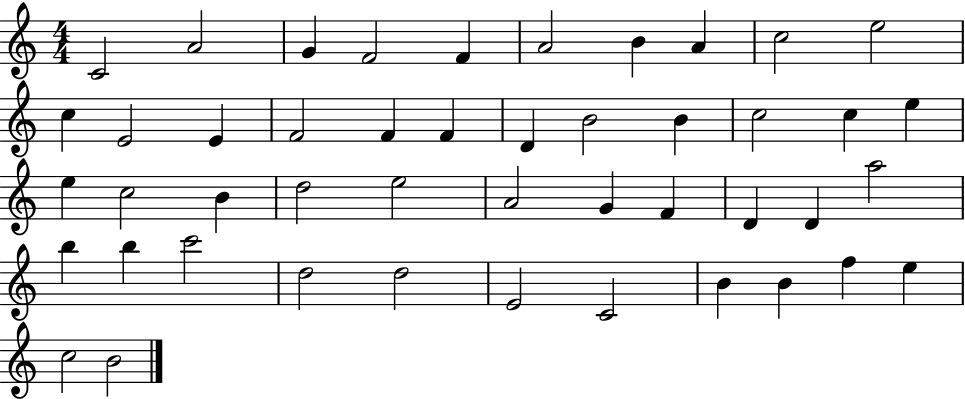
{
  \clef treble
  \numericTimeSignature
  \time 4/4
  \key c \major
  c'2 a'2 | g'4 f'2 f'4 | a'2 b'4 a'4 | c''2 e''2 | \break c''4 e'2 e'4 | f'2 f'4 f'4 | d'4 b'2 b'4 | c''2 c''4 e''4 | \break e''4 c''2 b'4 | d''2 e''2 | a'2 g'4 f'4 | d'4 d'4 a''2 | \break b''4 b''4 c'''2 | d''2 d''2 | e'2 c'2 | b'4 b'4 f''4 e''4 | \break c''2 b'2 | \bar "|."
}